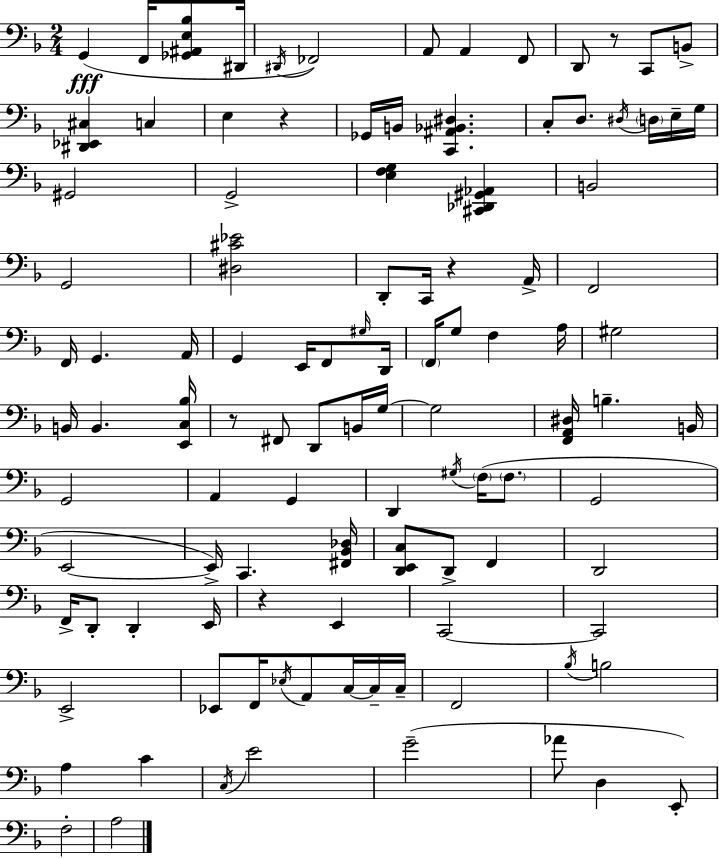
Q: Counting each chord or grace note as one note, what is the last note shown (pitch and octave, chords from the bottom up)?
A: A3